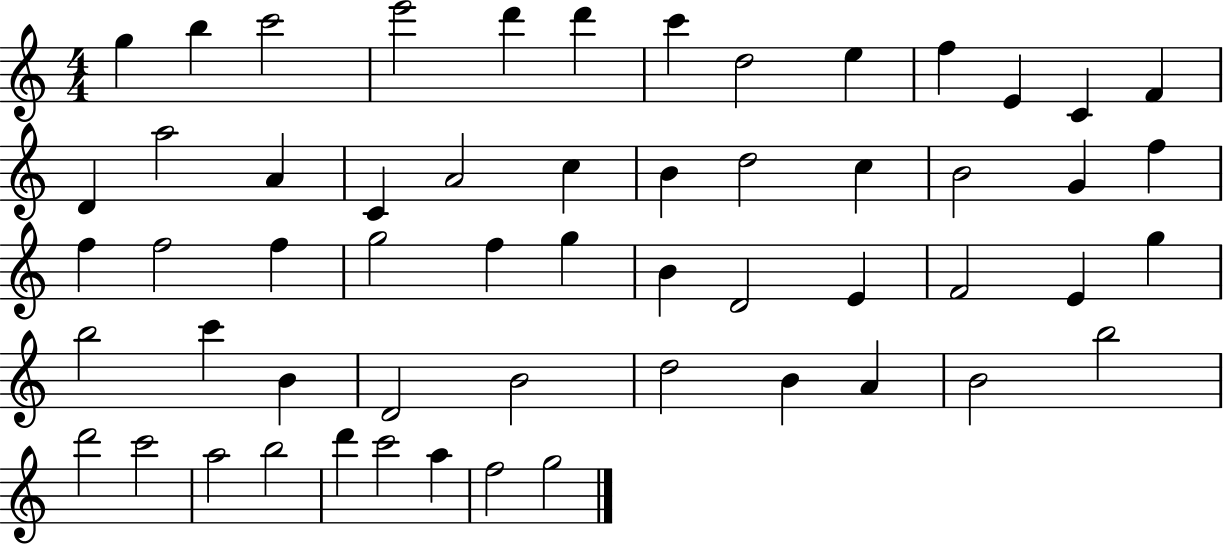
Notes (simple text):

G5/q B5/q C6/h E6/h D6/q D6/q C6/q D5/h E5/q F5/q E4/q C4/q F4/q D4/q A5/h A4/q C4/q A4/h C5/q B4/q D5/h C5/q B4/h G4/q F5/q F5/q F5/h F5/q G5/h F5/q G5/q B4/q D4/h E4/q F4/h E4/q G5/q B5/h C6/q B4/q D4/h B4/h D5/h B4/q A4/q B4/h B5/h D6/h C6/h A5/h B5/h D6/q C6/h A5/q F5/h G5/h